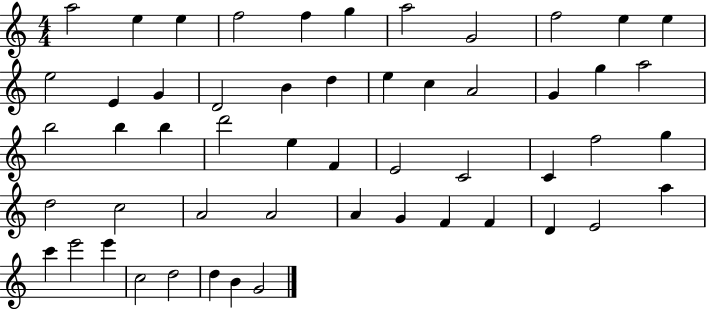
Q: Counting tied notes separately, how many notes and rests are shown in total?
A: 53